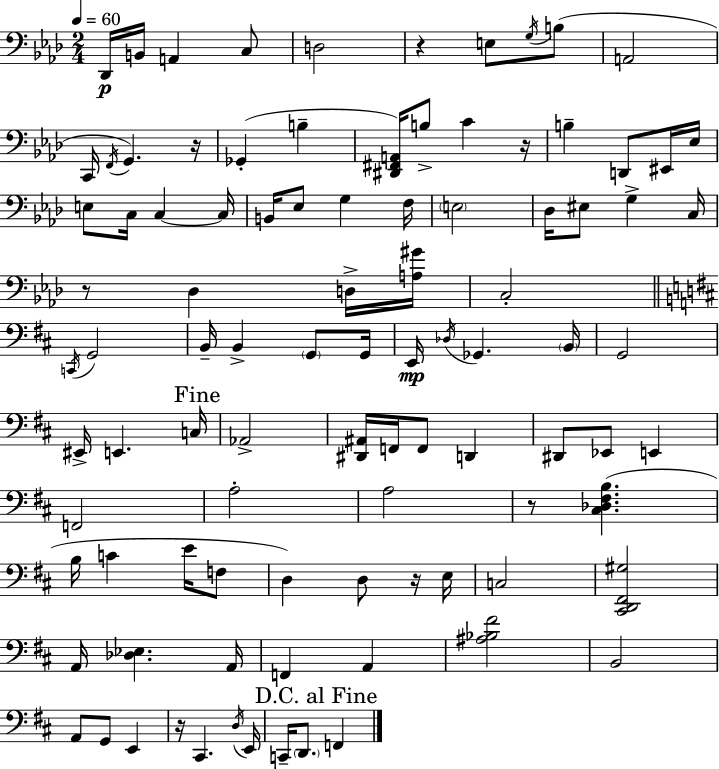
X:1
T:
M:2/4
L:1/8
Q:1/4=60
K:Ab clef=bass
!p!D,,/2 =B,,/2 =A,,2 C, | =D,4 | z2 =E, {/G,/2} (=B, | =A,,4 |
C,,/2 {/F,,/2} G,,3) z/2 | (._G,,2 !tenuto!=B,2 | [^D,,^F,,=A,,]/2) !accent!=B, C2 z/2 | !tenuto!=B,2 =D,, ^E,,/2 _E,/2 |
=E, C,/2 C,2- C,/2 | =B,,/2 E, G,2 F,/2 | =E,4 | D,/2 ^E, !accent!G,2 C,/2 |
z D,2 !accent!=D,/2 [=A,^G]/2 | .C,4 ||
K:Bm clef=bass
{/=C,,/2} G,,4 | !tenuto!B,,/2 !accent!B,,2 G,, G,,/2 | !mp!E,,/2 {/_D,/2} _G,,3 B,,/2 | G,,4 |
!accent!^E,,/2 =E,,3 =C,/2 "^Fine"| !accent!_A,,4 | [^D,,^A,,]/2 =F,,/2 =F,, =D,,2 | ^D,, _E,, =E,,2 |
=F,,4 | .A,4 | A,4 | z ([C,_D,F,B,]3 |
B,/2 =C2 E/2 =F, | D,2) D, z/2 E,/2 | =C,4 | [C,,D,,F,,^G,]4 |
A,,/2 [_D,_E,]3 A,,/2 | =F,,2 A,,2 | [^A,_B,F]4 | B,,4 |
A,, G,, E,,2 | z/2 C,,3 {/D,/2} E,,/2 | !tenuto!=C,,/2 D,,3/2 =F,,2 "^D.C. al Fine"|]